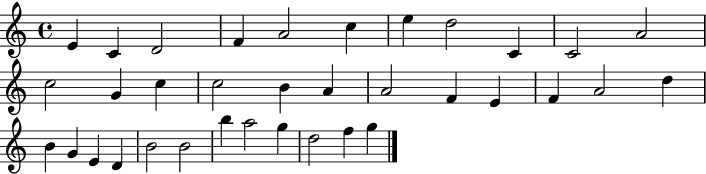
{
  \clef treble
  \time 4/4
  \defaultTimeSignature
  \key c \major
  e'4 c'4 d'2 | f'4 a'2 c''4 | e''4 d''2 c'4 | c'2 a'2 | \break c''2 g'4 c''4 | c''2 b'4 a'4 | a'2 f'4 e'4 | f'4 a'2 d''4 | \break b'4 g'4 e'4 d'4 | b'2 b'2 | b''4 a''2 g''4 | d''2 f''4 g''4 | \break \bar "|."
}